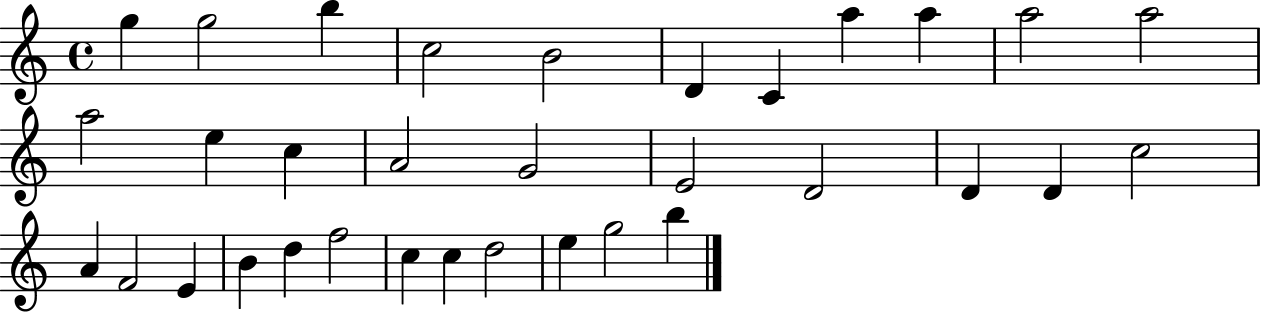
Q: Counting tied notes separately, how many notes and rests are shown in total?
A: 33